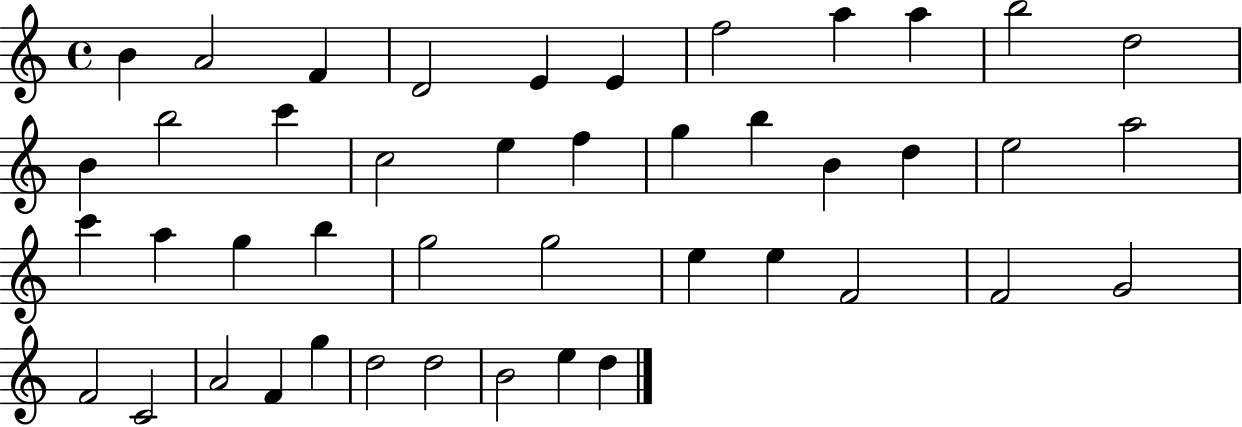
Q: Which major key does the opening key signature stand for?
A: C major